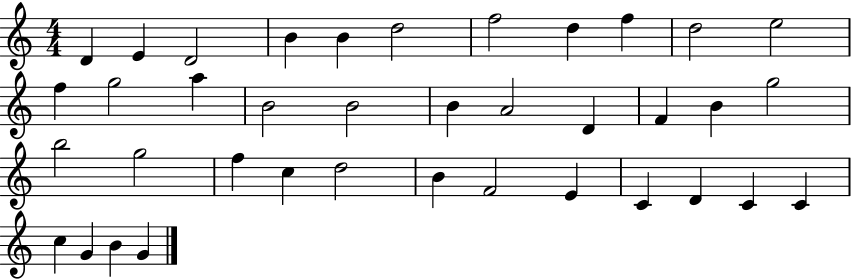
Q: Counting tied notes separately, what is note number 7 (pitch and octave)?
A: F5